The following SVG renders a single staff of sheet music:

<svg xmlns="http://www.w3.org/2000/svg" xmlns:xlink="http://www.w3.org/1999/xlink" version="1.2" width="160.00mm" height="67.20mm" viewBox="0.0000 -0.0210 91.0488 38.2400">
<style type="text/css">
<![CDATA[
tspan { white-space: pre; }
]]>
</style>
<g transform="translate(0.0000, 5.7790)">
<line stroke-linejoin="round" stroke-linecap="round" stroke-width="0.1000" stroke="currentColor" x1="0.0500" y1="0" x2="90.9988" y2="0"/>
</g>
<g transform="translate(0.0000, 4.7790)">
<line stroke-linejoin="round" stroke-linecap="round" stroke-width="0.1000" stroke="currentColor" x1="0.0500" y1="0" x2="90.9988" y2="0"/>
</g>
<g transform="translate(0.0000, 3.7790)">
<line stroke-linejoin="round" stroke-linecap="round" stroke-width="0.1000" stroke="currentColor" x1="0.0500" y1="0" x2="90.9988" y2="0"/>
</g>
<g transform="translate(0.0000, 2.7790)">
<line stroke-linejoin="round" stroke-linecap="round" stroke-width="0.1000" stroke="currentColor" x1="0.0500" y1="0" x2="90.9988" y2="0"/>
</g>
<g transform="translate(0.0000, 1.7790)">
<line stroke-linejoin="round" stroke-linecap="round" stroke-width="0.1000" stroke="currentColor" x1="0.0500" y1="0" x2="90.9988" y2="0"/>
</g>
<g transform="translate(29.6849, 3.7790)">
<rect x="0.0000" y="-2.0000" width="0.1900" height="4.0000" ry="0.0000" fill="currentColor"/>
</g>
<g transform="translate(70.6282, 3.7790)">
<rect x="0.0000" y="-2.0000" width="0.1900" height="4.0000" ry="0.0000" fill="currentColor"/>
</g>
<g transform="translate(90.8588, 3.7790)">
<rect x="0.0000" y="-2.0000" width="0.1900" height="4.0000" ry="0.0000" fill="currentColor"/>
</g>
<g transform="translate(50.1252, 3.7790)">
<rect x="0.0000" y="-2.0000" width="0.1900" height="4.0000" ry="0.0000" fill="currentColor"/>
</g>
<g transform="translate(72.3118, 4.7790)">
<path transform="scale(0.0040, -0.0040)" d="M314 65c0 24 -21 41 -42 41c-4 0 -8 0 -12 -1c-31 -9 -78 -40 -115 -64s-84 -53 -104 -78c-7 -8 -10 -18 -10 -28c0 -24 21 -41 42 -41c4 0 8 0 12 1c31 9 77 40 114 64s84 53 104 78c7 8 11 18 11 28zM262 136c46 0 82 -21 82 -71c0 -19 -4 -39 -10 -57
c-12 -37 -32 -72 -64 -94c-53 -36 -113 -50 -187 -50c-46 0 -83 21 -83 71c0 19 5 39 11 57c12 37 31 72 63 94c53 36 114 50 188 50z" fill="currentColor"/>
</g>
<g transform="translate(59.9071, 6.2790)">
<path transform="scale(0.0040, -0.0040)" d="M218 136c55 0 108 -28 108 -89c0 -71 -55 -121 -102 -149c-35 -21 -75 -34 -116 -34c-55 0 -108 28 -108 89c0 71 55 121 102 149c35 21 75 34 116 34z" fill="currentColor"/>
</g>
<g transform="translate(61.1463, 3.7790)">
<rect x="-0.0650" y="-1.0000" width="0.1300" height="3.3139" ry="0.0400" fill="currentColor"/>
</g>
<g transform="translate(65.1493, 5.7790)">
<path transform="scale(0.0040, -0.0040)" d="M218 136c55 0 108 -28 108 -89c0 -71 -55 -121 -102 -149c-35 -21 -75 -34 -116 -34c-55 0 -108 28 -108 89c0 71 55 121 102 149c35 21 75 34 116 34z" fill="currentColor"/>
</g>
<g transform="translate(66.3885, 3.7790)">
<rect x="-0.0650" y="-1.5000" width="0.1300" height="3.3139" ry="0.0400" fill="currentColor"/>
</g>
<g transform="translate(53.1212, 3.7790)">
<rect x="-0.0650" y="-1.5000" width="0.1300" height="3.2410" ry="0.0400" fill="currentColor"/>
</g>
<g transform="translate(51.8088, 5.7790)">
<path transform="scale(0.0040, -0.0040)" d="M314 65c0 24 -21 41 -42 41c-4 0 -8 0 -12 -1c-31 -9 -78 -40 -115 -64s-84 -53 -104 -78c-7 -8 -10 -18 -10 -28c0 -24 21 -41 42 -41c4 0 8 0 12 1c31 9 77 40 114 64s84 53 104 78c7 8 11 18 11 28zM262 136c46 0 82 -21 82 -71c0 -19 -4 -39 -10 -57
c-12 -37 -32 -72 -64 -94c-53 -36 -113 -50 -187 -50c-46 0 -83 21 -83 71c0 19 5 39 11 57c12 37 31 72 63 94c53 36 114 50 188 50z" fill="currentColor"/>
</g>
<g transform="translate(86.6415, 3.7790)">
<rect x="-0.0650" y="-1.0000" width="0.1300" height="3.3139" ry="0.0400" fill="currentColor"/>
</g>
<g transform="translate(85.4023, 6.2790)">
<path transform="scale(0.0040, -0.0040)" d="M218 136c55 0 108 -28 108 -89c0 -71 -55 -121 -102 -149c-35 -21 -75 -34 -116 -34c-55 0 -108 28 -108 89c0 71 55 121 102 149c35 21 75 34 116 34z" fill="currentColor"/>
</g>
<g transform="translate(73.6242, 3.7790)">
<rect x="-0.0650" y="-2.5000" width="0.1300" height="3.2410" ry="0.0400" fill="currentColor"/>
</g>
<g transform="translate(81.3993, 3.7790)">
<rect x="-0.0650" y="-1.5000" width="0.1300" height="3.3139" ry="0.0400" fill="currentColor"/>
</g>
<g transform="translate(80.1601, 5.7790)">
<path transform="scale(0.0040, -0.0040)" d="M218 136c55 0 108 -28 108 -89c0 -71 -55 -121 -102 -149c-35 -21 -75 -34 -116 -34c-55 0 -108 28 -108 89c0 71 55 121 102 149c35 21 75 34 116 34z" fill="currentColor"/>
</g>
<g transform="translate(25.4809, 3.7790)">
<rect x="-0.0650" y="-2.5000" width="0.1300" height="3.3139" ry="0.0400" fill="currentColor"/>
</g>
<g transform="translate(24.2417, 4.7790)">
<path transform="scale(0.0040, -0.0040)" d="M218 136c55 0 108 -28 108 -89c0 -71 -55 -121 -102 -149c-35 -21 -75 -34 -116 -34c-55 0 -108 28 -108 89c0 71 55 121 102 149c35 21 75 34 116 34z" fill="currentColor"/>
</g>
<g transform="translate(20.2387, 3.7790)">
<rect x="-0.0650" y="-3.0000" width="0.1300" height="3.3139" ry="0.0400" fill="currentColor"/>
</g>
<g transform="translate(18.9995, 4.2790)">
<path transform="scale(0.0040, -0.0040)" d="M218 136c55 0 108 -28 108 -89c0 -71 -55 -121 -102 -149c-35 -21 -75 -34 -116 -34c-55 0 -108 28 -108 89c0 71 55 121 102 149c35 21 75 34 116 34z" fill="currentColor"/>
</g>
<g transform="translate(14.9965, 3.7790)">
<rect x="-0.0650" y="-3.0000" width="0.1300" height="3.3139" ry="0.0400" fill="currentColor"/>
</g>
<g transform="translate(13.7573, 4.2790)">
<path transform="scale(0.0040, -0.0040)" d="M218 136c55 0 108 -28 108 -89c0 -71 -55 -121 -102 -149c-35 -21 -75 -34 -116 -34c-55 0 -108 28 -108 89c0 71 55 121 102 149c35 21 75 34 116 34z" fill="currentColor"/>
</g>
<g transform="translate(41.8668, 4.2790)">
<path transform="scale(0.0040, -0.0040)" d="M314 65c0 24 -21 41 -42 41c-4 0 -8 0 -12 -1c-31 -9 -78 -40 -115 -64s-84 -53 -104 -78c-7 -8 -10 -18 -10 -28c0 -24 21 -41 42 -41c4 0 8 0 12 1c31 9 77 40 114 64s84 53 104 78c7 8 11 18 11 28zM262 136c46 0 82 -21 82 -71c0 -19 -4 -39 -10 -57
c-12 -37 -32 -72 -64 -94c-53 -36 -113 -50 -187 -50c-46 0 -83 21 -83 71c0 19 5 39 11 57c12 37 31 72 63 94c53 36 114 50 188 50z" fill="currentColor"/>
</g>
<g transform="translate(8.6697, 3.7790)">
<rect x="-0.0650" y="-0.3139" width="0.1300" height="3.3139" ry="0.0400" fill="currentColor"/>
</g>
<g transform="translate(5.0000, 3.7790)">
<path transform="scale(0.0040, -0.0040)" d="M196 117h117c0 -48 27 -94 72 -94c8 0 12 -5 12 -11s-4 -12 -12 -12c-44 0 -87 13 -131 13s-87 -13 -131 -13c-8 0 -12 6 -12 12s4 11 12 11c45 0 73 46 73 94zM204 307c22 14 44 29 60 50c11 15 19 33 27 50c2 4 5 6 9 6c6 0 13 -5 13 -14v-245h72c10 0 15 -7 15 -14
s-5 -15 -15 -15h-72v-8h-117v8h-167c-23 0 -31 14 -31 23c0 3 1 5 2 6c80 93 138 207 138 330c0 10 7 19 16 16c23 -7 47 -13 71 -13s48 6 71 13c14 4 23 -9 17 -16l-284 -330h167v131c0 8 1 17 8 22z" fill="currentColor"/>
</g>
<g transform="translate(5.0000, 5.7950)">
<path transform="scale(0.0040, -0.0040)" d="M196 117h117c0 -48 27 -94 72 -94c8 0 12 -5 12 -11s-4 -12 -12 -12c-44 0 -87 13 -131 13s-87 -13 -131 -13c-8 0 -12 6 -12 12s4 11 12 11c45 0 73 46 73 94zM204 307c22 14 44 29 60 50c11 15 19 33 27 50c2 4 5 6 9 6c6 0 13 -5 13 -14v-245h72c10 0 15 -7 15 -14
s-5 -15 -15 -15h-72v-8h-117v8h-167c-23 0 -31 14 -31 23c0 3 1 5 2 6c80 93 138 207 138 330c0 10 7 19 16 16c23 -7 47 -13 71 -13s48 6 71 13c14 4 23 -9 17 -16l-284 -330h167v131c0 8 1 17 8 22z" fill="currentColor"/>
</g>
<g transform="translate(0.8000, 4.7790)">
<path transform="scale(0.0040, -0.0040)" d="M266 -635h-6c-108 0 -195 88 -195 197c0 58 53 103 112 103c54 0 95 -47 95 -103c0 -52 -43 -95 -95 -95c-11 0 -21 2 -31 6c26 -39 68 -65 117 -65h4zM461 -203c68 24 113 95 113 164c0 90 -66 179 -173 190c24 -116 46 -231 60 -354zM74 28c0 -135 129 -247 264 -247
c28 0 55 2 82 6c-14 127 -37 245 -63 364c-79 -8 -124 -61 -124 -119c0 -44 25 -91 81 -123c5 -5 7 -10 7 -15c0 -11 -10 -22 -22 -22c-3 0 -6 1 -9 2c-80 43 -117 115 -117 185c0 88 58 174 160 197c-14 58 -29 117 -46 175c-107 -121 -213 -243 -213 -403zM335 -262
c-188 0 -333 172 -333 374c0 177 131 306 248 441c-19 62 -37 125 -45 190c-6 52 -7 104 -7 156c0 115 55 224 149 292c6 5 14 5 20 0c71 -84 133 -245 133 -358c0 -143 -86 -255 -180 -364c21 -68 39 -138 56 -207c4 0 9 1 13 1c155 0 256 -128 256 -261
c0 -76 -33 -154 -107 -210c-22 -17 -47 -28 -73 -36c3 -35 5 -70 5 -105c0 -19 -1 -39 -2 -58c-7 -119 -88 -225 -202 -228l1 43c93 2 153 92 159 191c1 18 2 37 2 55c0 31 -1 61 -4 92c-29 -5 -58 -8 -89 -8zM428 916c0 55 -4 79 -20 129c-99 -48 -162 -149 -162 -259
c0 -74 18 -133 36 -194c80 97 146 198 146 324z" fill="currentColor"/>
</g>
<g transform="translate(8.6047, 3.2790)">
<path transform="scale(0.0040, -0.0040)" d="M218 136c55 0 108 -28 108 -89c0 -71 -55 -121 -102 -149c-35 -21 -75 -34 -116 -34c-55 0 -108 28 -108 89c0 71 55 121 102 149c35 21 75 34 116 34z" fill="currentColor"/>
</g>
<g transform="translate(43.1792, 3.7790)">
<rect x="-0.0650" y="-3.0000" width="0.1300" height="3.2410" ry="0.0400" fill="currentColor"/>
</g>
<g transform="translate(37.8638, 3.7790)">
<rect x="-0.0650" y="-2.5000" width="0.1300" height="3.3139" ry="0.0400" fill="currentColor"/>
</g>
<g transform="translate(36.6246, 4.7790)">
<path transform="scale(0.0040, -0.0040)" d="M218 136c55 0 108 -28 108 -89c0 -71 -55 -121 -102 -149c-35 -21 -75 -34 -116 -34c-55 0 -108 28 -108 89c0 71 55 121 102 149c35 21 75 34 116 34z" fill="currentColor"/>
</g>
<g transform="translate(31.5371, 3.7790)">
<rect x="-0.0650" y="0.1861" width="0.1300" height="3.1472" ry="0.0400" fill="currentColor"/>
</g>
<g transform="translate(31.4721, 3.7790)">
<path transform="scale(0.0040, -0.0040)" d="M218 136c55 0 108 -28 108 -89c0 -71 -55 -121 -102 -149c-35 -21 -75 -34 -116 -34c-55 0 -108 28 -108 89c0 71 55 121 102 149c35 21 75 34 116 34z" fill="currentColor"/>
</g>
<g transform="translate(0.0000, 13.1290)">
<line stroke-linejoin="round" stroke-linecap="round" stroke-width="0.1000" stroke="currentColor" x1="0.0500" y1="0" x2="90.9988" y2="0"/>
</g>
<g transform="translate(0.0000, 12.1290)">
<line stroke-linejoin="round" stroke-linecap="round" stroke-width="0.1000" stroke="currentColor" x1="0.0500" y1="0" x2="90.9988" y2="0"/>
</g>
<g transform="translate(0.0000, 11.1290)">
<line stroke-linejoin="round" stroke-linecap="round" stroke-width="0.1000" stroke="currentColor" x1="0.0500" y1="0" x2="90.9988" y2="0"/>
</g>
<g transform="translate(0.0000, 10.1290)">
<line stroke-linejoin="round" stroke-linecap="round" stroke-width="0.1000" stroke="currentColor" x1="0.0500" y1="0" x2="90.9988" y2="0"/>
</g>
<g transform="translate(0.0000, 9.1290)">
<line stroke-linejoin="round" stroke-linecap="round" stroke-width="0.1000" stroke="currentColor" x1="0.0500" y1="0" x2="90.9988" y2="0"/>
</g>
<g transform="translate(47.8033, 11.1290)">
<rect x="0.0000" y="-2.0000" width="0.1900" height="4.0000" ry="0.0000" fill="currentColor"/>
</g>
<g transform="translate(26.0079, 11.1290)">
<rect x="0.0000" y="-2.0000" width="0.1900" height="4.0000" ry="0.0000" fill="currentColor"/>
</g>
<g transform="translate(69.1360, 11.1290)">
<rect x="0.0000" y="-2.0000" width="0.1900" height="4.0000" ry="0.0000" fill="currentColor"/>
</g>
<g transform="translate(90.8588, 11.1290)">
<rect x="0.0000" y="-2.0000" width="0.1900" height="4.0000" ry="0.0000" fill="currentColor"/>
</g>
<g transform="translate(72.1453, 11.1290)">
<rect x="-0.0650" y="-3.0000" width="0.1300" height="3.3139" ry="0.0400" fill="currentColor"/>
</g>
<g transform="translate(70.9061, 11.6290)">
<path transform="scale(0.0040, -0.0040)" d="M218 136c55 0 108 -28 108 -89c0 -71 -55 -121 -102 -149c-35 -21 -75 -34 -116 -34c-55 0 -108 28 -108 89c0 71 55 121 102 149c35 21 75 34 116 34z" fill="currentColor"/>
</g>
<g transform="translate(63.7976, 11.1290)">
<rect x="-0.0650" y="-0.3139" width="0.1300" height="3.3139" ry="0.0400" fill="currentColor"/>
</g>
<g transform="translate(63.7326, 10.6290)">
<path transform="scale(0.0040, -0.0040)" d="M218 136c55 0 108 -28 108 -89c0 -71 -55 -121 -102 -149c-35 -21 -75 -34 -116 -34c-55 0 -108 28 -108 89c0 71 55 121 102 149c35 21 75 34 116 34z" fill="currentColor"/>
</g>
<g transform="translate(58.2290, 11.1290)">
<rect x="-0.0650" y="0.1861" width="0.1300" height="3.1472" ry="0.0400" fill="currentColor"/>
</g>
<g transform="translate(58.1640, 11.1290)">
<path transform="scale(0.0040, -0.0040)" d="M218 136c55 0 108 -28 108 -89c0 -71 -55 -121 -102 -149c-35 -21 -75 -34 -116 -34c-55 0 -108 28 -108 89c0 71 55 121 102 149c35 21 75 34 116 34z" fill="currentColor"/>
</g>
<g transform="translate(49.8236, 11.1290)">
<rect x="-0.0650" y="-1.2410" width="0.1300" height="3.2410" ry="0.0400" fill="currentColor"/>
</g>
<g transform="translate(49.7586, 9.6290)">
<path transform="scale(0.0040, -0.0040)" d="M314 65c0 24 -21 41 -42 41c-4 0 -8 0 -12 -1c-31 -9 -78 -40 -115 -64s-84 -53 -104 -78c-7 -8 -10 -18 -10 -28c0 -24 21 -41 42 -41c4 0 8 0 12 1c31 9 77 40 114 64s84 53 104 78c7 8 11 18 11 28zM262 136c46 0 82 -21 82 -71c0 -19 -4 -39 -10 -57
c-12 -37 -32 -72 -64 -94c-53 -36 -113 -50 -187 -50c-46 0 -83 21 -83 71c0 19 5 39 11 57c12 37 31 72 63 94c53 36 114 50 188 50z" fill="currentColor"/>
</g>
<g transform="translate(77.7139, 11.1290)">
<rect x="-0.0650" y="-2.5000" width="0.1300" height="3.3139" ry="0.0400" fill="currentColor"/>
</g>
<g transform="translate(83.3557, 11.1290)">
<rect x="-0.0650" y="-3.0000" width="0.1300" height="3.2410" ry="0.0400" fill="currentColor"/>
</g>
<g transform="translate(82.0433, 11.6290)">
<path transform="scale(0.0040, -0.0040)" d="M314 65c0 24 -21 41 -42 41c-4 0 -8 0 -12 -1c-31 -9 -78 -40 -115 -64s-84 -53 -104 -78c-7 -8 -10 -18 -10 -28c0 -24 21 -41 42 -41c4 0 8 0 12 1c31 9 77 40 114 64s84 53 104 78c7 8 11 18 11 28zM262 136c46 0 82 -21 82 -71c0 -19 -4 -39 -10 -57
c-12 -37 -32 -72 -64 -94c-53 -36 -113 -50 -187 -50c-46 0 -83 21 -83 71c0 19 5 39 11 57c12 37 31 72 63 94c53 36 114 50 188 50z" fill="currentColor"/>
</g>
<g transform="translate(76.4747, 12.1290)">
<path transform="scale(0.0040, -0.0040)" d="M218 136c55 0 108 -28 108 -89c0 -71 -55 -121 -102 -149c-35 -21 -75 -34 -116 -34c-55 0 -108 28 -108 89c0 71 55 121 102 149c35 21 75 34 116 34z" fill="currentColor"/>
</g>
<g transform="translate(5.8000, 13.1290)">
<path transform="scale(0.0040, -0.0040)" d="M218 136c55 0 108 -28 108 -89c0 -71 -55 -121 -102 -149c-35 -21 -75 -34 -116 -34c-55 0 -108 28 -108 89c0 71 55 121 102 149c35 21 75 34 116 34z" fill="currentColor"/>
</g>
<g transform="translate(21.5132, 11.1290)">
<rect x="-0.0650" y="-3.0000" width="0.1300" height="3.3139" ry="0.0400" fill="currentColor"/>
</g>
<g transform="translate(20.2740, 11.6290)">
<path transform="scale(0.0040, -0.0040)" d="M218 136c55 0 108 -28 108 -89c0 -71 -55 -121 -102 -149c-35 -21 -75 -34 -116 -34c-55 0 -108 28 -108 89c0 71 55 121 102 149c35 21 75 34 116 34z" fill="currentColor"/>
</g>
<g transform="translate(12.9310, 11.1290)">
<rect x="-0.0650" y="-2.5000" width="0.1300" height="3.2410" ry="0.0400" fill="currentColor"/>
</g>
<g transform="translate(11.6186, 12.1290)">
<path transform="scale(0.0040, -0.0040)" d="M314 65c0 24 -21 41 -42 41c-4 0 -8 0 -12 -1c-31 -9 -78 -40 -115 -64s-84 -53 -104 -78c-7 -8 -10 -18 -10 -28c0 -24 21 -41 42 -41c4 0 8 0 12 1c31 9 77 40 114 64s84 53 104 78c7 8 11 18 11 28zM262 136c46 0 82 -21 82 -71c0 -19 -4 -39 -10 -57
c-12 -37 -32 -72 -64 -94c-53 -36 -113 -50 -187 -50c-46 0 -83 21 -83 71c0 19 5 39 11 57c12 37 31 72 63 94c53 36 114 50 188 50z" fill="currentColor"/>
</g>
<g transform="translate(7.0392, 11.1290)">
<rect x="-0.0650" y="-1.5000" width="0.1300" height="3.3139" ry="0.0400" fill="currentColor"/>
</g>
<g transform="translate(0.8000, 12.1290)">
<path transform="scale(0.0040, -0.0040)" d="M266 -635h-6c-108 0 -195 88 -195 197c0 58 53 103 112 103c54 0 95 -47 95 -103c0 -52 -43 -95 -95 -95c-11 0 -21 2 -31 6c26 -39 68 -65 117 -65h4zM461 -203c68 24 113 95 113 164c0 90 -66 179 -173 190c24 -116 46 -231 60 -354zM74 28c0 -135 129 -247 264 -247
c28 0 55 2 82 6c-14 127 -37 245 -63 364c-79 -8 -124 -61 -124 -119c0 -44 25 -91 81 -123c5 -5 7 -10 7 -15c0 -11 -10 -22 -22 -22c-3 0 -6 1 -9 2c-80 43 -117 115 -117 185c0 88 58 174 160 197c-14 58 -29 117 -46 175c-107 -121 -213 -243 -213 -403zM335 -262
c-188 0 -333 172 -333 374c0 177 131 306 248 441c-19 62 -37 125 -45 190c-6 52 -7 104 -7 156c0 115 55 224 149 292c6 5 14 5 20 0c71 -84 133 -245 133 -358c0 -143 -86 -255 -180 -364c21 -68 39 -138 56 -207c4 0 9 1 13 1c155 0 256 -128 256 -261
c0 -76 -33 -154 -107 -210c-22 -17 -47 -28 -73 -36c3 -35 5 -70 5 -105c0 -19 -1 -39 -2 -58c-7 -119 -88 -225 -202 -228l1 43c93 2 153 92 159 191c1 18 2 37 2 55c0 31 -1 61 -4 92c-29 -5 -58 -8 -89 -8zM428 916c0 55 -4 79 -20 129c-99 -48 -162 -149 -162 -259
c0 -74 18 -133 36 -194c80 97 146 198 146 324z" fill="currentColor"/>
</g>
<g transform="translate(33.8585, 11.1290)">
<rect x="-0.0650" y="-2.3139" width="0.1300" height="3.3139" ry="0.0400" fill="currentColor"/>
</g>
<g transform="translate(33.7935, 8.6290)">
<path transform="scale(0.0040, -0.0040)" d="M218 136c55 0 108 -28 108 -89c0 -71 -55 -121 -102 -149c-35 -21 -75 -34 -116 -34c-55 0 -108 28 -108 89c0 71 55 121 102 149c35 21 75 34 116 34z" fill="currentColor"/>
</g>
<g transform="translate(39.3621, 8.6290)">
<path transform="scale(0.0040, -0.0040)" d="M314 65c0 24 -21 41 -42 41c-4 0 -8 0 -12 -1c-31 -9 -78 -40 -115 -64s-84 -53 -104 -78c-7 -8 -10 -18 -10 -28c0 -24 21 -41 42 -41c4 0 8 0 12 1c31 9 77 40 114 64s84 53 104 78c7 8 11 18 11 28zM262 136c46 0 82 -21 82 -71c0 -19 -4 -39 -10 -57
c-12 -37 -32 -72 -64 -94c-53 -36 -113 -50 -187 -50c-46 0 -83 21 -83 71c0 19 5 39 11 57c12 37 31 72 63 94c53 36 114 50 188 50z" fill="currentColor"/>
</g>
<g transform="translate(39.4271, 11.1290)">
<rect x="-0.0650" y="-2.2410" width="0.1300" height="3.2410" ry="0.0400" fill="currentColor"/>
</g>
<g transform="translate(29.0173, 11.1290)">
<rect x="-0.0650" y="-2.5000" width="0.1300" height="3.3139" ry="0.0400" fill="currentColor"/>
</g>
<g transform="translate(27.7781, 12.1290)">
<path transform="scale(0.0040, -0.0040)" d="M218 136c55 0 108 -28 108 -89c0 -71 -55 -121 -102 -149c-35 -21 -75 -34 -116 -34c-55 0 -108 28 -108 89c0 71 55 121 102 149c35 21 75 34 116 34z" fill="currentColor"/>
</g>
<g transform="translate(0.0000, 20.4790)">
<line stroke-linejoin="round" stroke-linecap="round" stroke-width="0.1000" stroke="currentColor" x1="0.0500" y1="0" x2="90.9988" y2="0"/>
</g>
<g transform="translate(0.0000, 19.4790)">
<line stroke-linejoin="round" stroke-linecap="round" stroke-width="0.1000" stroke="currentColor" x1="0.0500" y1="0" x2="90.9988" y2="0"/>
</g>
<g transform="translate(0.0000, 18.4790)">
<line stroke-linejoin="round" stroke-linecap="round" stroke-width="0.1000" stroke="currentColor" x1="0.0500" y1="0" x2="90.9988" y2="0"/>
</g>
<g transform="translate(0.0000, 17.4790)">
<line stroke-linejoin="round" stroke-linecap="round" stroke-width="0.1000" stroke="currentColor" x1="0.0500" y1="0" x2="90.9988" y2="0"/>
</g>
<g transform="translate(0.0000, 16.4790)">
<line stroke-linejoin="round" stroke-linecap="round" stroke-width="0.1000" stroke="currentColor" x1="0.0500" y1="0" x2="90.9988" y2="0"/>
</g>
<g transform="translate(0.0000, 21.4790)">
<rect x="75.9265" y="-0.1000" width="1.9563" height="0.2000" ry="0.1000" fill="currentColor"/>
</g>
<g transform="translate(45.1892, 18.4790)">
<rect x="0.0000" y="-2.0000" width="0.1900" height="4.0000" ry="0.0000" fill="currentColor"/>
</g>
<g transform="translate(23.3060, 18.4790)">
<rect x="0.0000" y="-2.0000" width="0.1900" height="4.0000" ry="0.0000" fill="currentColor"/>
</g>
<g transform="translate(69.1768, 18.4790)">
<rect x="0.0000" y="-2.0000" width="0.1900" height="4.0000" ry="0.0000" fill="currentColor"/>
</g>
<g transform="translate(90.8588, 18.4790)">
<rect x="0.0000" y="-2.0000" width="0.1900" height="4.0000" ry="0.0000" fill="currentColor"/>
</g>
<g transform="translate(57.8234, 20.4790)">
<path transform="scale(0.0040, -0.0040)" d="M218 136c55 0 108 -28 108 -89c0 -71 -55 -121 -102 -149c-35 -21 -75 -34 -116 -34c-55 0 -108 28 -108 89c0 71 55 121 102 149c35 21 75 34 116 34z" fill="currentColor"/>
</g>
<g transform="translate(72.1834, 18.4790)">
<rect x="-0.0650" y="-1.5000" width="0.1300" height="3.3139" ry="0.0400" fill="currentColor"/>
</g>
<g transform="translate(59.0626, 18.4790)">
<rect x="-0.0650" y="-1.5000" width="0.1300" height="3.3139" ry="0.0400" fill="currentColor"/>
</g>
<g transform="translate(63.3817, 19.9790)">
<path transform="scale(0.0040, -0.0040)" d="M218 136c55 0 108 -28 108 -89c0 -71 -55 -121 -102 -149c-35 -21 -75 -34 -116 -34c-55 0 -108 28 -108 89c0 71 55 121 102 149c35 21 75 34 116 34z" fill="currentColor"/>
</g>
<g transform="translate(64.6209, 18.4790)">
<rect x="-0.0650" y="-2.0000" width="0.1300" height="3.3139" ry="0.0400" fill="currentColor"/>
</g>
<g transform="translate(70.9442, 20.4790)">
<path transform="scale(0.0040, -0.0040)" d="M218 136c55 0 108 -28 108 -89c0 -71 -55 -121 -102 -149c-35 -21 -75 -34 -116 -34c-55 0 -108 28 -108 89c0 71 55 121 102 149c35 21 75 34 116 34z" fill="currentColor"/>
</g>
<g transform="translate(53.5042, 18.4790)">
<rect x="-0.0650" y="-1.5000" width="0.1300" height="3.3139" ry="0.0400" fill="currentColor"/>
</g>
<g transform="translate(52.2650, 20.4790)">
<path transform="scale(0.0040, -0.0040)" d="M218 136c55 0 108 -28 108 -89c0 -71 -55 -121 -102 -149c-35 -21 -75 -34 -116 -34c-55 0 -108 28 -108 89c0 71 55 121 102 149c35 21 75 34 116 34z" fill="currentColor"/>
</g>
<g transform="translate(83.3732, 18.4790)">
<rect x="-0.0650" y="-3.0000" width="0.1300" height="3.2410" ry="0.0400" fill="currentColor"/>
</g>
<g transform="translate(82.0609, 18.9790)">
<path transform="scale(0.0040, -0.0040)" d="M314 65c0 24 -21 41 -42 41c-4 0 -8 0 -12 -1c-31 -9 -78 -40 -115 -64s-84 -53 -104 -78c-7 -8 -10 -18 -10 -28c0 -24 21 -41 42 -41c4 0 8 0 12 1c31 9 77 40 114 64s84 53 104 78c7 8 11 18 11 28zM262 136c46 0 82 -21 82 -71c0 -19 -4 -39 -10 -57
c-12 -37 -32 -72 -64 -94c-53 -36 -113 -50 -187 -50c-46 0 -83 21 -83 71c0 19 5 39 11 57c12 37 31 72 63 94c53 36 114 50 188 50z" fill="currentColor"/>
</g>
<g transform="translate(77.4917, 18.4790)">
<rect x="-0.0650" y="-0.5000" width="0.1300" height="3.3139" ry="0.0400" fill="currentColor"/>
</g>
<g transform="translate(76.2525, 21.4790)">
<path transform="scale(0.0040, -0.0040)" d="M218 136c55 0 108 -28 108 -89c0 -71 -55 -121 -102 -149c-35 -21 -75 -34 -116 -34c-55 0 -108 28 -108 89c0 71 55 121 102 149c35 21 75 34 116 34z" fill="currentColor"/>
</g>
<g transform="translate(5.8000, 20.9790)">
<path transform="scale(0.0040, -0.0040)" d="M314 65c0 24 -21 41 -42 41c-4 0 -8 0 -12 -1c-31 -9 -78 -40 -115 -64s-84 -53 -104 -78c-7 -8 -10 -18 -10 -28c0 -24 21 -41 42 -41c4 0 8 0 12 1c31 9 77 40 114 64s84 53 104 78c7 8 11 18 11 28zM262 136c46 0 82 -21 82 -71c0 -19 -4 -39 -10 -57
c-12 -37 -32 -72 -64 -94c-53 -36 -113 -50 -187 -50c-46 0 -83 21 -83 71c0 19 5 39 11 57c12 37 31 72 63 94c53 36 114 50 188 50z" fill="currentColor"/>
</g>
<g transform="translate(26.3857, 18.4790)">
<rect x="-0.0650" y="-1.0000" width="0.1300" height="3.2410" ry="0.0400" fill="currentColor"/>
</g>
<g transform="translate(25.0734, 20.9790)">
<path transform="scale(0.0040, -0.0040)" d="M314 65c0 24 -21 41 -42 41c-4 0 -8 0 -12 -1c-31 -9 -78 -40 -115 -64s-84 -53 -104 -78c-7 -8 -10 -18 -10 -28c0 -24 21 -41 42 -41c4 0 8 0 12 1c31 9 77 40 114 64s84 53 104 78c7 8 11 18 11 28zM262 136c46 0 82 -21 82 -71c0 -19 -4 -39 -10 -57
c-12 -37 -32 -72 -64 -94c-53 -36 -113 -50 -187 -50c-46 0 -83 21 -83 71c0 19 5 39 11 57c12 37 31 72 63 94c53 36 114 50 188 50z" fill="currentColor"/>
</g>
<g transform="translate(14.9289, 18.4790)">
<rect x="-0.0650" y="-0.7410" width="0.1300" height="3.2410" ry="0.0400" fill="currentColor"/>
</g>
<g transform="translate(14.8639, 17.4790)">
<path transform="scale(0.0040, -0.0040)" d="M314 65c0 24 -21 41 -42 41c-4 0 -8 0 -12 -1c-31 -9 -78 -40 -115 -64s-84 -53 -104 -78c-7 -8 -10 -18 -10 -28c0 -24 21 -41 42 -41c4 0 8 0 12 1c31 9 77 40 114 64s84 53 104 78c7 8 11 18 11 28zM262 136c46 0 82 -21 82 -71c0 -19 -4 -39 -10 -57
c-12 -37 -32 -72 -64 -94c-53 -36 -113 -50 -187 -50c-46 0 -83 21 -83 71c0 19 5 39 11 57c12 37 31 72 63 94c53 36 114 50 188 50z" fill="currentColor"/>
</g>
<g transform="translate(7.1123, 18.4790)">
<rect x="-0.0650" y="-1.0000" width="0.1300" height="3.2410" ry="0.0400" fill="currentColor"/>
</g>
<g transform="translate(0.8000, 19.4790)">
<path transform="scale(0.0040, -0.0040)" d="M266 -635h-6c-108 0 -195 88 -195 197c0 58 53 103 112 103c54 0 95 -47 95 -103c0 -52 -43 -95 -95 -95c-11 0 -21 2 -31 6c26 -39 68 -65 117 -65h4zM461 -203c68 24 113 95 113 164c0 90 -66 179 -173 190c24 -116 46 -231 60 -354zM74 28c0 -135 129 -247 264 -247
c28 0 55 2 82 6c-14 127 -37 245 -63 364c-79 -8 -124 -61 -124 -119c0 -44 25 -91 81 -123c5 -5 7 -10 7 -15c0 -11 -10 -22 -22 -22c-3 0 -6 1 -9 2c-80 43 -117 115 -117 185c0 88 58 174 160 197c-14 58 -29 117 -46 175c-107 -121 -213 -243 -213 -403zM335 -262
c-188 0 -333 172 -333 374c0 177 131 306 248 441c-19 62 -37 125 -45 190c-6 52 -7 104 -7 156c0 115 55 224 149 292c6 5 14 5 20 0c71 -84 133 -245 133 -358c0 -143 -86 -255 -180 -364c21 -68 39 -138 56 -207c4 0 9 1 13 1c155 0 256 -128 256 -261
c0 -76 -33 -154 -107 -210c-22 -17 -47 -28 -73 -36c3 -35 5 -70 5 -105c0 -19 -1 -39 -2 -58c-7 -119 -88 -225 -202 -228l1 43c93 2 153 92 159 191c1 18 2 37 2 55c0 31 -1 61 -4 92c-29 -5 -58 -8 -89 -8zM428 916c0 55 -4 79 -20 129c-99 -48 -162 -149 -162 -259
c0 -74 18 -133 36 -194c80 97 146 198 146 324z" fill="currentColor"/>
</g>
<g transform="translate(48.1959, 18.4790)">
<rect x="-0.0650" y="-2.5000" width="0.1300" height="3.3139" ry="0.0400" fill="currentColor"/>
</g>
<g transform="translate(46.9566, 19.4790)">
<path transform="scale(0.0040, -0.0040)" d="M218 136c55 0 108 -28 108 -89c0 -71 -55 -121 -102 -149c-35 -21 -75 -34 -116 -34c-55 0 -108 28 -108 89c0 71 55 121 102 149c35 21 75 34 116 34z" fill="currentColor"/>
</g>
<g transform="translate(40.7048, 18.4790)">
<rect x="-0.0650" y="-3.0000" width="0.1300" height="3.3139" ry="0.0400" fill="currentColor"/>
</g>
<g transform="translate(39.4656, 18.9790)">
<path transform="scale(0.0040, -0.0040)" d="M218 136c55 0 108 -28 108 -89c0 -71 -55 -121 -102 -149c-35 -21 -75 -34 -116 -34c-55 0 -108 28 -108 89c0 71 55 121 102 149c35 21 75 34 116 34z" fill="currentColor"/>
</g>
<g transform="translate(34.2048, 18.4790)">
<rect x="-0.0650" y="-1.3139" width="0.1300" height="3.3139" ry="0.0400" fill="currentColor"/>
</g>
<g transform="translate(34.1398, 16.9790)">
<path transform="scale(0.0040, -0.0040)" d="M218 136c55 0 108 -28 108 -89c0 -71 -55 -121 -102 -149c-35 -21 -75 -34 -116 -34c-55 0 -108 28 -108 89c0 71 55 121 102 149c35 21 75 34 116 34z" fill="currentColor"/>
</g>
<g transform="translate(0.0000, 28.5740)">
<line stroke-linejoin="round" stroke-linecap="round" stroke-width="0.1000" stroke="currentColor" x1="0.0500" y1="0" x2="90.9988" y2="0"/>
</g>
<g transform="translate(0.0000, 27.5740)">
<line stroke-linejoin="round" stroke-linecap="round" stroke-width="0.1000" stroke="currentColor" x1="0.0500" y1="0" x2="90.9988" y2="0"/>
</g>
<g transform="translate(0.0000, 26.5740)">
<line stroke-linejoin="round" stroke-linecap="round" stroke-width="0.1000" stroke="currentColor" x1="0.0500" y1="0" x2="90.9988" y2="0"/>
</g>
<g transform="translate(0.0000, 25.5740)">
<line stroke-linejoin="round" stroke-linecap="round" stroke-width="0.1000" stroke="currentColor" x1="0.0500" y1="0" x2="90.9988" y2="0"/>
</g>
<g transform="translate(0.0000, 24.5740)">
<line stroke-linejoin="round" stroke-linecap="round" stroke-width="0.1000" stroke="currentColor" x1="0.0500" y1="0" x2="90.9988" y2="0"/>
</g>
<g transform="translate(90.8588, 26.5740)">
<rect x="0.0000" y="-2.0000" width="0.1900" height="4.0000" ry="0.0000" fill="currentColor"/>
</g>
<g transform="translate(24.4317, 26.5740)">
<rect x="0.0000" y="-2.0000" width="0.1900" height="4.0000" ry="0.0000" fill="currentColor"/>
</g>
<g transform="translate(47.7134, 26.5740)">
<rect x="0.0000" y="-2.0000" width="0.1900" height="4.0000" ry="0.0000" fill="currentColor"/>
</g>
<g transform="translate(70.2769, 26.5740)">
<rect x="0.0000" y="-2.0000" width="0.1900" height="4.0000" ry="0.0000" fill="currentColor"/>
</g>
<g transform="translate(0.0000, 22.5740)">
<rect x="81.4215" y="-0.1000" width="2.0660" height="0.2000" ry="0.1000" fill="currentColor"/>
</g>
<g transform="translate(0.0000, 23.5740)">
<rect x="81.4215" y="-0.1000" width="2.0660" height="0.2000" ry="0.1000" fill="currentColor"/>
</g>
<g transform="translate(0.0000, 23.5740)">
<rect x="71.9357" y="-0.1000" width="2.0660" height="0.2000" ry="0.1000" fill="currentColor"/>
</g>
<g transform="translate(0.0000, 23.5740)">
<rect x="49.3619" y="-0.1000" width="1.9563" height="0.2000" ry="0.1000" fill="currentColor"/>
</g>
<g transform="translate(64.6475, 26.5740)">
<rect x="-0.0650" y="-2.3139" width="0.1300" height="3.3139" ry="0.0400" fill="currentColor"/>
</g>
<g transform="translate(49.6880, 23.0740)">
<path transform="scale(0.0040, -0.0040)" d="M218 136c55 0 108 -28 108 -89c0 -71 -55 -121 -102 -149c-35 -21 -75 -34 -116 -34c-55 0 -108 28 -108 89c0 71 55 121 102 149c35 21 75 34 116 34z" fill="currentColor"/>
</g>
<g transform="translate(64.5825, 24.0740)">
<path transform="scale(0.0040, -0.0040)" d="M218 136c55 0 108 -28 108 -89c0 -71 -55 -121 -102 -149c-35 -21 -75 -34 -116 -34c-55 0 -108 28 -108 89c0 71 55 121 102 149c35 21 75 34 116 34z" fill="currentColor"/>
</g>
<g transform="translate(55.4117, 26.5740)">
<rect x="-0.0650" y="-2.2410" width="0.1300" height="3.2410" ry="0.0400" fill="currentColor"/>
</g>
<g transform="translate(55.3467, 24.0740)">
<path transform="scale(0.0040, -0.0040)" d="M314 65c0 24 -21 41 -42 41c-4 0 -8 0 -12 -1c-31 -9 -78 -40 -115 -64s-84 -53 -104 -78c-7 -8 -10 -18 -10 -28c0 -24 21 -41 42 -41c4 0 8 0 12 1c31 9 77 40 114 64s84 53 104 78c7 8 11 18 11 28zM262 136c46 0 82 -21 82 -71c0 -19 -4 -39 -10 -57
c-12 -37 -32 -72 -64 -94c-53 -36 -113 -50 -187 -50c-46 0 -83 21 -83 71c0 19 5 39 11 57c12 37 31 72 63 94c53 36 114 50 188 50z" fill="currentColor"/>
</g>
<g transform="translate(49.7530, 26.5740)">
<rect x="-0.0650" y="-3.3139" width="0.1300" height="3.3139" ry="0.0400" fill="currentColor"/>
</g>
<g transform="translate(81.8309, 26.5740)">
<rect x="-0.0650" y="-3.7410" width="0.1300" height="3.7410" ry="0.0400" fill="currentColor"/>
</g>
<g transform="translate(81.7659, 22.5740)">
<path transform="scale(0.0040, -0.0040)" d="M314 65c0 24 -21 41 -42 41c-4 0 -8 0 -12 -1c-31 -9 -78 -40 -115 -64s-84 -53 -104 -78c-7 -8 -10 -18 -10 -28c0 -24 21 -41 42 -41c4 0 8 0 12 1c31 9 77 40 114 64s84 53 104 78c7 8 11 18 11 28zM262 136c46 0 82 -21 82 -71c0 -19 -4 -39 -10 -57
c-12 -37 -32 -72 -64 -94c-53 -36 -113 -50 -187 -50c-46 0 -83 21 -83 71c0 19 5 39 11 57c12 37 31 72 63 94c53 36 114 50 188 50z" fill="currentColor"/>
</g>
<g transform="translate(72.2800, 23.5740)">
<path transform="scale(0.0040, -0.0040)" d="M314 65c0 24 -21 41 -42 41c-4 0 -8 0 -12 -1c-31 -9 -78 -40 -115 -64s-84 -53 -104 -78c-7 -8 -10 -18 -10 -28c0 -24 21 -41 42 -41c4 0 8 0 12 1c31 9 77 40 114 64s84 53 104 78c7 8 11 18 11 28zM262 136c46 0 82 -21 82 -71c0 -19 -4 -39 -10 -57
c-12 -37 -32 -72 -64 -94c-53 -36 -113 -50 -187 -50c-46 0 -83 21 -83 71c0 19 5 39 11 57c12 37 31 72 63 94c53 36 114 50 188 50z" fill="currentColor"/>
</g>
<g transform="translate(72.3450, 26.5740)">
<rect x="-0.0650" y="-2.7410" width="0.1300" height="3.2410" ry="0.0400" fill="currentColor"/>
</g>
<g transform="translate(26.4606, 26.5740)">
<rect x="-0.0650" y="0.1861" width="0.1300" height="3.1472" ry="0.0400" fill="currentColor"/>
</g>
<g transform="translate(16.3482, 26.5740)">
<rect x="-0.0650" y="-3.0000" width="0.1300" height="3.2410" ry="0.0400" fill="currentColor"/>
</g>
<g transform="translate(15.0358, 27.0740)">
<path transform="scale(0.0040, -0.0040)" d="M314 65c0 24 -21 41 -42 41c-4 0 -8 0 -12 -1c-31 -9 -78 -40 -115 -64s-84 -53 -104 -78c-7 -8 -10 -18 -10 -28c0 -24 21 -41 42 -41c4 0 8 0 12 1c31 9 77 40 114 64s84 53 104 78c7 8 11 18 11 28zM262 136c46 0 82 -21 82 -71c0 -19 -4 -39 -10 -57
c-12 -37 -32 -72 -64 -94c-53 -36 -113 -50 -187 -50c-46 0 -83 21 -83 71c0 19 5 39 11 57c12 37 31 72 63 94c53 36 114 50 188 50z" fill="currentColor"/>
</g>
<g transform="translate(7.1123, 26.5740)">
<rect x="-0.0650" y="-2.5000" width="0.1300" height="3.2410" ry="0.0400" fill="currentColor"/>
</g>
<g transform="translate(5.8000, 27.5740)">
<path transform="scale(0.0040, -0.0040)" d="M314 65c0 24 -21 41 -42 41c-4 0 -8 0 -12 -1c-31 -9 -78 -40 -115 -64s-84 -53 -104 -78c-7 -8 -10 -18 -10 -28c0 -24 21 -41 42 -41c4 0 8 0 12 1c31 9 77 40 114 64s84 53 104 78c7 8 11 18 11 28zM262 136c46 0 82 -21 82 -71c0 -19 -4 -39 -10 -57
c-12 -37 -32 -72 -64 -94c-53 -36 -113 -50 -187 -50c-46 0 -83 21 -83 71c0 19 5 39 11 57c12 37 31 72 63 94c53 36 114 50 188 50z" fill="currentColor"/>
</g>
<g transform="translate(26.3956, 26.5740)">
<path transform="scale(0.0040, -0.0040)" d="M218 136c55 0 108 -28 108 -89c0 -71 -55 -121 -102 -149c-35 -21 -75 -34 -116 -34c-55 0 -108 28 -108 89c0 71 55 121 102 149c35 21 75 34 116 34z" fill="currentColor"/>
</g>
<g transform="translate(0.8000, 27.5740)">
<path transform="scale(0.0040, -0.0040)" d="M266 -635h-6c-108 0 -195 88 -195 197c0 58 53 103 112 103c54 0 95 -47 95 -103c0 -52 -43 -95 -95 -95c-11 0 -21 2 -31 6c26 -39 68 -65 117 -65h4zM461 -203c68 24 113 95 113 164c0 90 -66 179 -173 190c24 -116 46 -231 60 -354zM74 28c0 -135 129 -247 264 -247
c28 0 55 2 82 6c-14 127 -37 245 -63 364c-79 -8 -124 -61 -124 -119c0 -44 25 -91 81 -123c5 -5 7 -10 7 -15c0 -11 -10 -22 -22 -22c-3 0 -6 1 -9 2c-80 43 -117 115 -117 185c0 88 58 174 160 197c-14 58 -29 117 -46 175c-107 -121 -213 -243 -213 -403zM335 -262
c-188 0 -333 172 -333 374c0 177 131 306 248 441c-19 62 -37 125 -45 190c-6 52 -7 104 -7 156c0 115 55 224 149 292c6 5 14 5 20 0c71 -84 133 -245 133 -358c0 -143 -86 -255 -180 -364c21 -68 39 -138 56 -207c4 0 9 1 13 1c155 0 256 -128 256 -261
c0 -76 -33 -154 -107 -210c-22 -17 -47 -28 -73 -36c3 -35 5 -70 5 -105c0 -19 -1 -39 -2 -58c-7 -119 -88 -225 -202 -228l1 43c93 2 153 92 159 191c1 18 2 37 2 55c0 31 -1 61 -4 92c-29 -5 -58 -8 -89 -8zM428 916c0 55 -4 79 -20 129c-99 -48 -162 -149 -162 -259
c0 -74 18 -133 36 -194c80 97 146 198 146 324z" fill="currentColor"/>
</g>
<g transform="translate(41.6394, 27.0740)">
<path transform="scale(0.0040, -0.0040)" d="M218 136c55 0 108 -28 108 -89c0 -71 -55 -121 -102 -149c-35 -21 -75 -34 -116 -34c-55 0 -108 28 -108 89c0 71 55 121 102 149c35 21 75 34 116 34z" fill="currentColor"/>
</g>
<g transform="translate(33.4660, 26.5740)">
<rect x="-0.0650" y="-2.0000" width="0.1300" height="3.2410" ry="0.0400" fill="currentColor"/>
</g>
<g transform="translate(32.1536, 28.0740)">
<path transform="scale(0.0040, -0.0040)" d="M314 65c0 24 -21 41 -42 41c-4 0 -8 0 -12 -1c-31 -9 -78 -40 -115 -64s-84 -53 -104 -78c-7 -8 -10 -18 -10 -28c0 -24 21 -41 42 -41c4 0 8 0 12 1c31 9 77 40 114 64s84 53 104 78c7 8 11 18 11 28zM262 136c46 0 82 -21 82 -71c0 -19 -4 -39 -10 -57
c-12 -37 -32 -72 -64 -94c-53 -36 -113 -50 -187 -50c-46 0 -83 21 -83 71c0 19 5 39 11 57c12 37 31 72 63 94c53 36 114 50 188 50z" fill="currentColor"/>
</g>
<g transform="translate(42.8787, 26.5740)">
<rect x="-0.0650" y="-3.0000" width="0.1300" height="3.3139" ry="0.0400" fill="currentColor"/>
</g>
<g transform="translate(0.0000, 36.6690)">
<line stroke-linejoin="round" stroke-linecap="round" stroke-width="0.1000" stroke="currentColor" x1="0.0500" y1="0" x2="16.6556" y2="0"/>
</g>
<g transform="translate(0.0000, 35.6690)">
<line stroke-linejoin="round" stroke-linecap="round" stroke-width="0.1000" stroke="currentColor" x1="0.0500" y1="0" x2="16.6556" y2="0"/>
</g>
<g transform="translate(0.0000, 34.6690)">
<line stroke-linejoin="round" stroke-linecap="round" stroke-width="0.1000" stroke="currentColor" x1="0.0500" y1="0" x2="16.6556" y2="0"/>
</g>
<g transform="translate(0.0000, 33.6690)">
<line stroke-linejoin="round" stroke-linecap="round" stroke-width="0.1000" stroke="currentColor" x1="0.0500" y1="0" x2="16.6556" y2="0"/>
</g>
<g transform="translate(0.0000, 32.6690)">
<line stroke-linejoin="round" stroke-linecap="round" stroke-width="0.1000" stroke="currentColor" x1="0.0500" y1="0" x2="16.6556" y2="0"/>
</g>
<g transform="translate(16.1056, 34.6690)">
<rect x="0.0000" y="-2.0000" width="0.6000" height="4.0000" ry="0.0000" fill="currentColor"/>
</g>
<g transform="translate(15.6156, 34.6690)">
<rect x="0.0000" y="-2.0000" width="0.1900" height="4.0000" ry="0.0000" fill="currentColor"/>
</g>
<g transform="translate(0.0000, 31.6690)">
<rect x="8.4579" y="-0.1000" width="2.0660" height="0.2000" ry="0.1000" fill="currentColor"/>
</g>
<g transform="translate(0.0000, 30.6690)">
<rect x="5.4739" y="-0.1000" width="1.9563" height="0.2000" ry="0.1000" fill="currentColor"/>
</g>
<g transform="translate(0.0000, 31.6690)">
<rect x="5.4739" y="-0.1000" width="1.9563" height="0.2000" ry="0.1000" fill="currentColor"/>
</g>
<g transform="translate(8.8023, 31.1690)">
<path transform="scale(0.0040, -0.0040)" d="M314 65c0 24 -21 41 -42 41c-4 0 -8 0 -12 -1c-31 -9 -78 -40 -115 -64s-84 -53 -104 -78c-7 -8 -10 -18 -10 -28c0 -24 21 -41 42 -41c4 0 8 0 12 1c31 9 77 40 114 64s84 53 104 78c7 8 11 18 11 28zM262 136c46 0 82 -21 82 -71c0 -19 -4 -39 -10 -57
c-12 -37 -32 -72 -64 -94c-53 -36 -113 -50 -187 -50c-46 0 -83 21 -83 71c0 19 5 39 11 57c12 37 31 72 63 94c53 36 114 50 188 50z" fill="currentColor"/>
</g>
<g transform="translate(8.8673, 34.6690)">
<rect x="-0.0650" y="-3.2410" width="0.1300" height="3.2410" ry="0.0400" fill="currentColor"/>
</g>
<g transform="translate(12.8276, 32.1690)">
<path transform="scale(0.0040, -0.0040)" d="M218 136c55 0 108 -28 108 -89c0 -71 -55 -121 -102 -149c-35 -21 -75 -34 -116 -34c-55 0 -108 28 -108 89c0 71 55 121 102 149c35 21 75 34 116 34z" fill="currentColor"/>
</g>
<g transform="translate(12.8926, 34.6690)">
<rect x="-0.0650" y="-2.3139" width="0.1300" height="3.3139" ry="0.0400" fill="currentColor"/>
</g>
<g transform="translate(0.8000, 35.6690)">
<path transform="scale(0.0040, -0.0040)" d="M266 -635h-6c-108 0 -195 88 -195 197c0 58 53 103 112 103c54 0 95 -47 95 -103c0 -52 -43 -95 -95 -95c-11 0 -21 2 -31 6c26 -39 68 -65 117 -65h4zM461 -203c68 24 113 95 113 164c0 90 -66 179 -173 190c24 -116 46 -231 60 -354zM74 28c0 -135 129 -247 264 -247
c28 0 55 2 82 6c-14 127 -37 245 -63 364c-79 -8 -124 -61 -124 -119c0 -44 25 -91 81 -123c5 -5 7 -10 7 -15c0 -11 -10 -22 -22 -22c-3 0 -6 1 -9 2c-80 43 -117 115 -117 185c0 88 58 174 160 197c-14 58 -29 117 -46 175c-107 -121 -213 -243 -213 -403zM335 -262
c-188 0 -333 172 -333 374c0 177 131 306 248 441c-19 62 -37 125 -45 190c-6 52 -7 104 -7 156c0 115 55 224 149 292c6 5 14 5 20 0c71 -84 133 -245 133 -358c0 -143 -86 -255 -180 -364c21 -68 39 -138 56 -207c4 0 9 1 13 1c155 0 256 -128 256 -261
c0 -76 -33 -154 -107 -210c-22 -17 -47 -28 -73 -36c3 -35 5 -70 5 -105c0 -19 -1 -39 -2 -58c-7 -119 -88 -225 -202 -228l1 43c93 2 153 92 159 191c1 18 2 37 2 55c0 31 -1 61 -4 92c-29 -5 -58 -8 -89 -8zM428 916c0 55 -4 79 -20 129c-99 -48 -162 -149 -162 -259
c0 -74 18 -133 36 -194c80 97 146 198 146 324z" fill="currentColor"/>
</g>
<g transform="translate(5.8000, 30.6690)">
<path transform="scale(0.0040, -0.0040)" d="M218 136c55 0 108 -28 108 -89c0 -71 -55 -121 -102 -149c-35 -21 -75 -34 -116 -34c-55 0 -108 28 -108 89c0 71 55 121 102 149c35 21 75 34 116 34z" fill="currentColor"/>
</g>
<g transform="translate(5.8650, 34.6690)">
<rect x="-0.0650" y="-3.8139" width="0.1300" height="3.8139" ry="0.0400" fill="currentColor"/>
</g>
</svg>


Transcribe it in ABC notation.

X:1
T:
M:4/4
L:1/8
K:C
c2 A2 A2 G2 | B2 G2 A4 | E4 D2 E2 | G4 E2 D2 |
E2 G4 A2 | G2 g2 g4 | e4 B2 c2 | A2 G2 A4 |
D4 d4 | D4 e2 A2 | G2 E2 E2 F2 | E2 C2 A4 |
G4 A4 | B2 F4 A2 | b2 g4 g2 | a4 c'4 |
c'2 b4 g2 |]